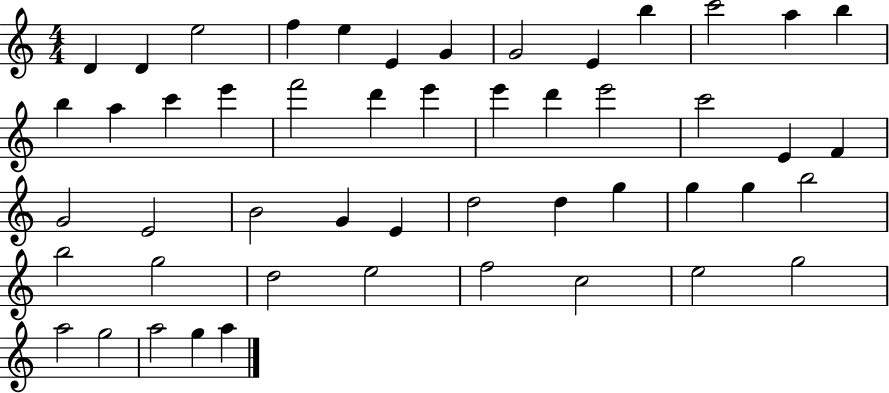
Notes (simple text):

D4/q D4/q E5/h F5/q E5/q E4/q G4/q G4/h E4/q B5/q C6/h A5/q B5/q B5/q A5/q C6/q E6/q F6/h D6/q E6/q E6/q D6/q E6/h C6/h E4/q F4/q G4/h E4/h B4/h G4/q E4/q D5/h D5/q G5/q G5/q G5/q B5/h B5/h G5/h D5/h E5/h F5/h C5/h E5/h G5/h A5/h G5/h A5/h G5/q A5/q